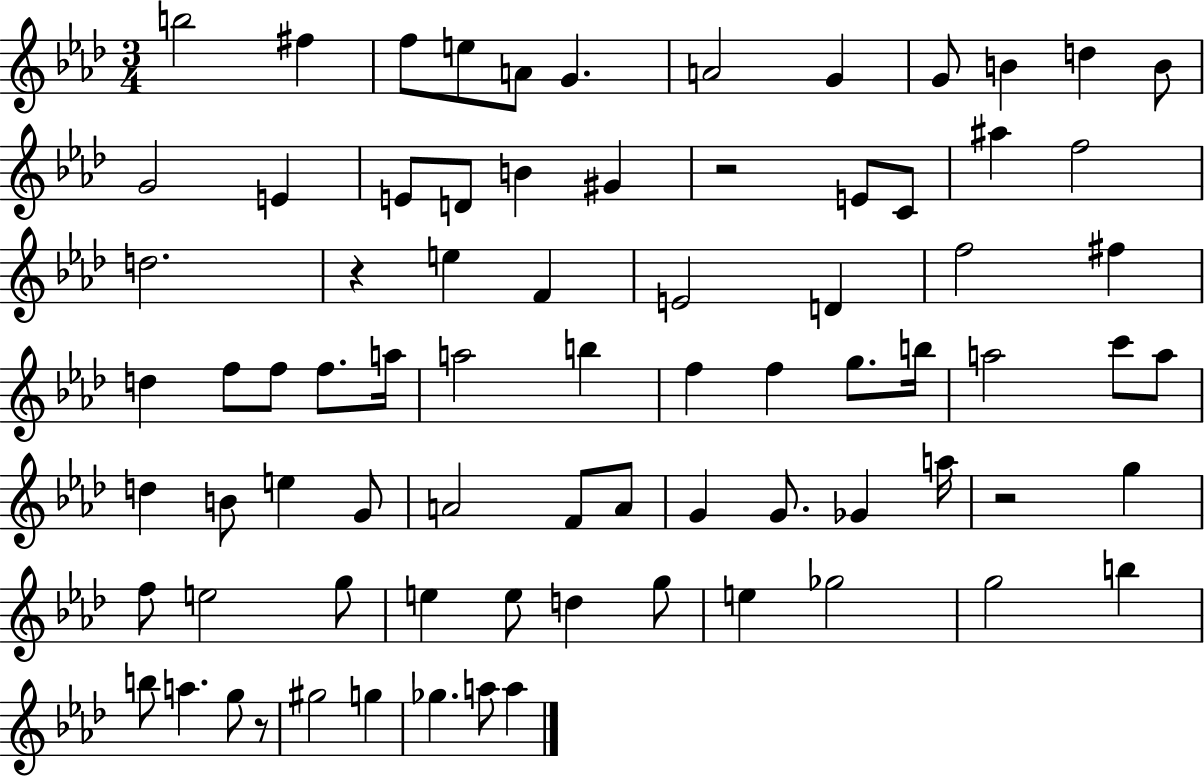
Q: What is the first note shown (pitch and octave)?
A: B5